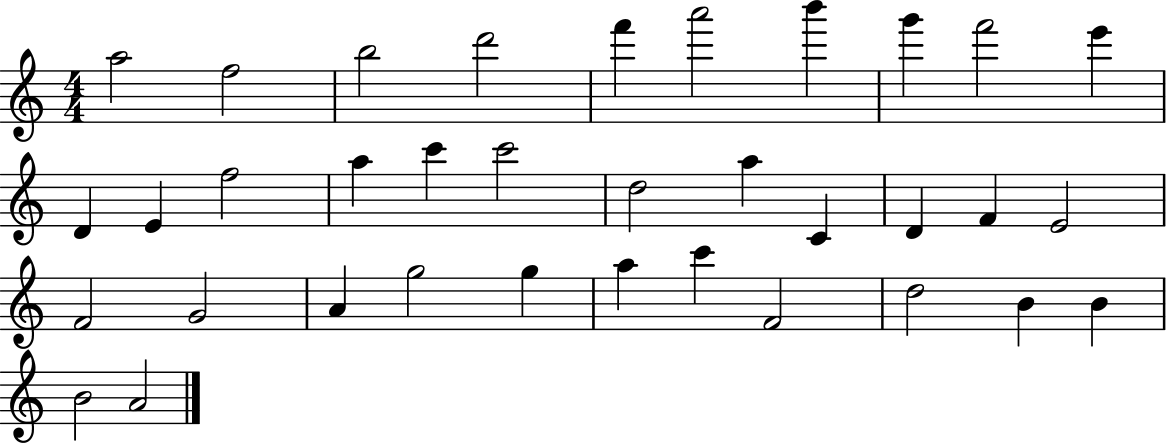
A5/h F5/h B5/h D6/h F6/q A6/h B6/q G6/q F6/h E6/q D4/q E4/q F5/h A5/q C6/q C6/h D5/h A5/q C4/q D4/q F4/q E4/h F4/h G4/h A4/q G5/h G5/q A5/q C6/q F4/h D5/h B4/q B4/q B4/h A4/h